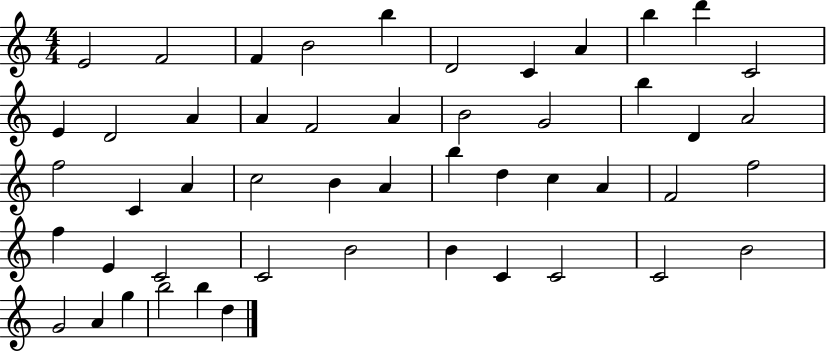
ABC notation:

X:1
T:
M:4/4
L:1/8
K:C
E4 F4 | F2 B4 b2 | D4 C2 A2 | b2 d'2 C4 |
E2 D4 A2 | A2 F4 A2 | B4 G4 | b2 D2 A4 |
f4 C2 A2 | c4 B2 A2 | b2 d2 c2 A2 | F4 f4 |
f2 E2 C4 | C4 B4 | B2 C2 C4 | C4 B4 |
G4 A2 g2 | b4 b2 d2 |]